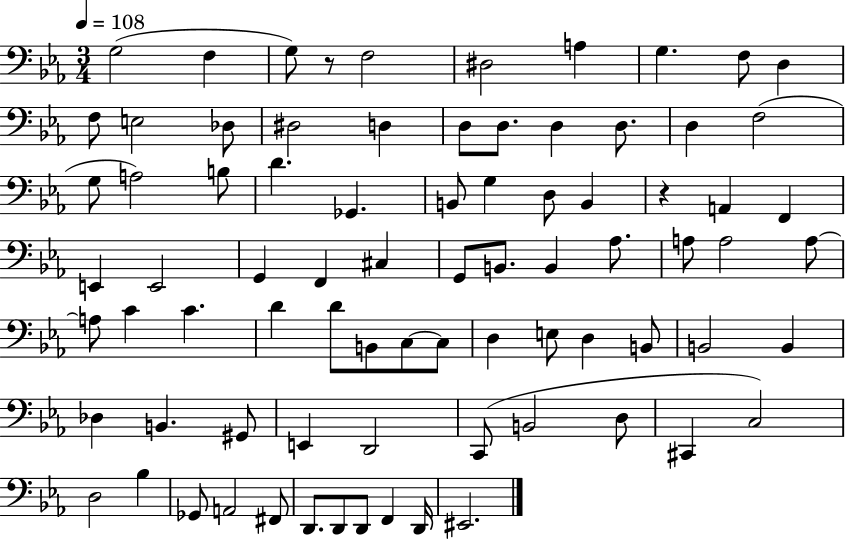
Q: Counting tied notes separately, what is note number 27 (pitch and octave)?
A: G3